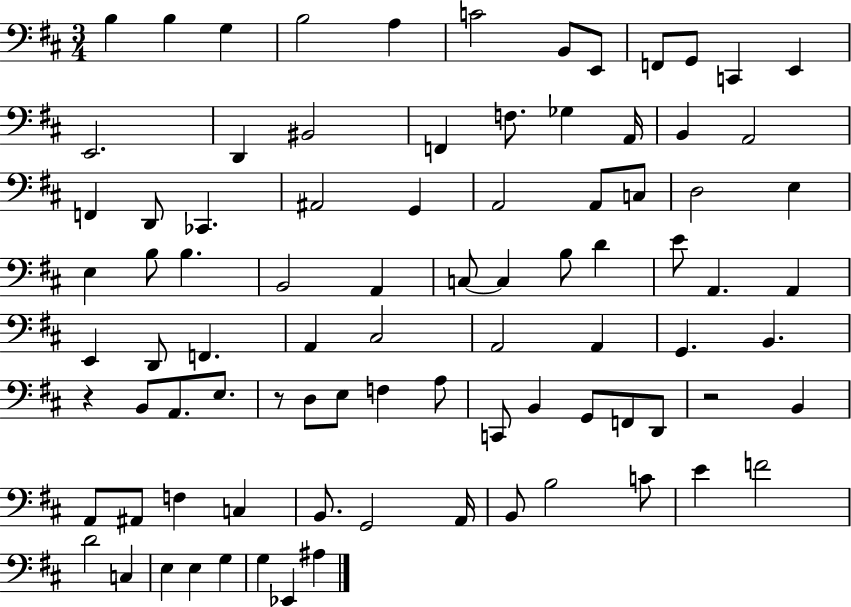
{
  \clef bass
  \numericTimeSignature
  \time 3/4
  \key d \major
  b4 b4 g4 | b2 a4 | c'2 b,8 e,8 | f,8 g,8 c,4 e,4 | \break e,2. | d,4 bis,2 | f,4 f8. ges4 a,16 | b,4 a,2 | \break f,4 d,8 ces,4. | ais,2 g,4 | a,2 a,8 c8 | d2 e4 | \break e4 b8 b4. | b,2 a,4 | c8~ c4 b8 d'4 | e'8 a,4. a,4 | \break e,4 d,8 f,4. | a,4 cis2 | a,2 a,4 | g,4. b,4. | \break r4 b,8 a,8. e8. | r8 d8 e8 f4 a8 | c,8 b,4 g,8 f,8 d,8 | r2 b,4 | \break a,8 ais,8 f4 c4 | b,8. g,2 a,16 | b,8 b2 c'8 | e'4 f'2 | \break d'2 c4 | e4 e4 g4 | g4 ees,4 ais4 | \bar "|."
}